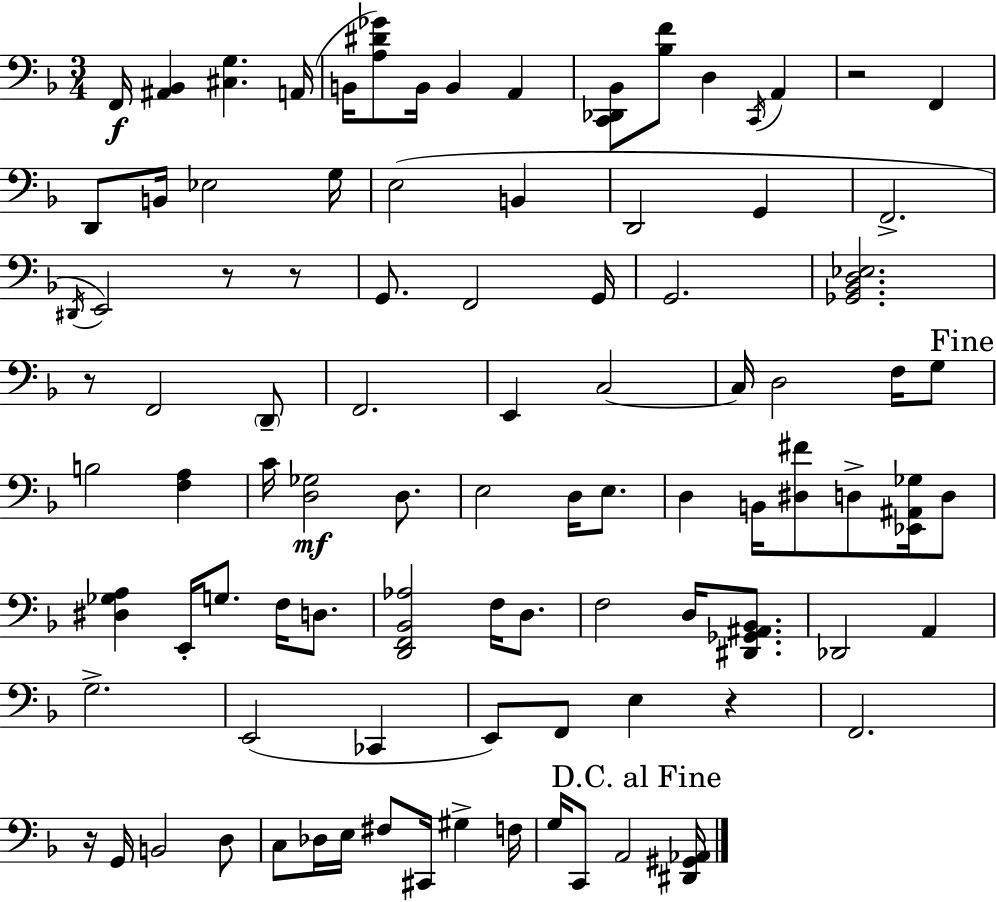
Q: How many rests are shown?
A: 6